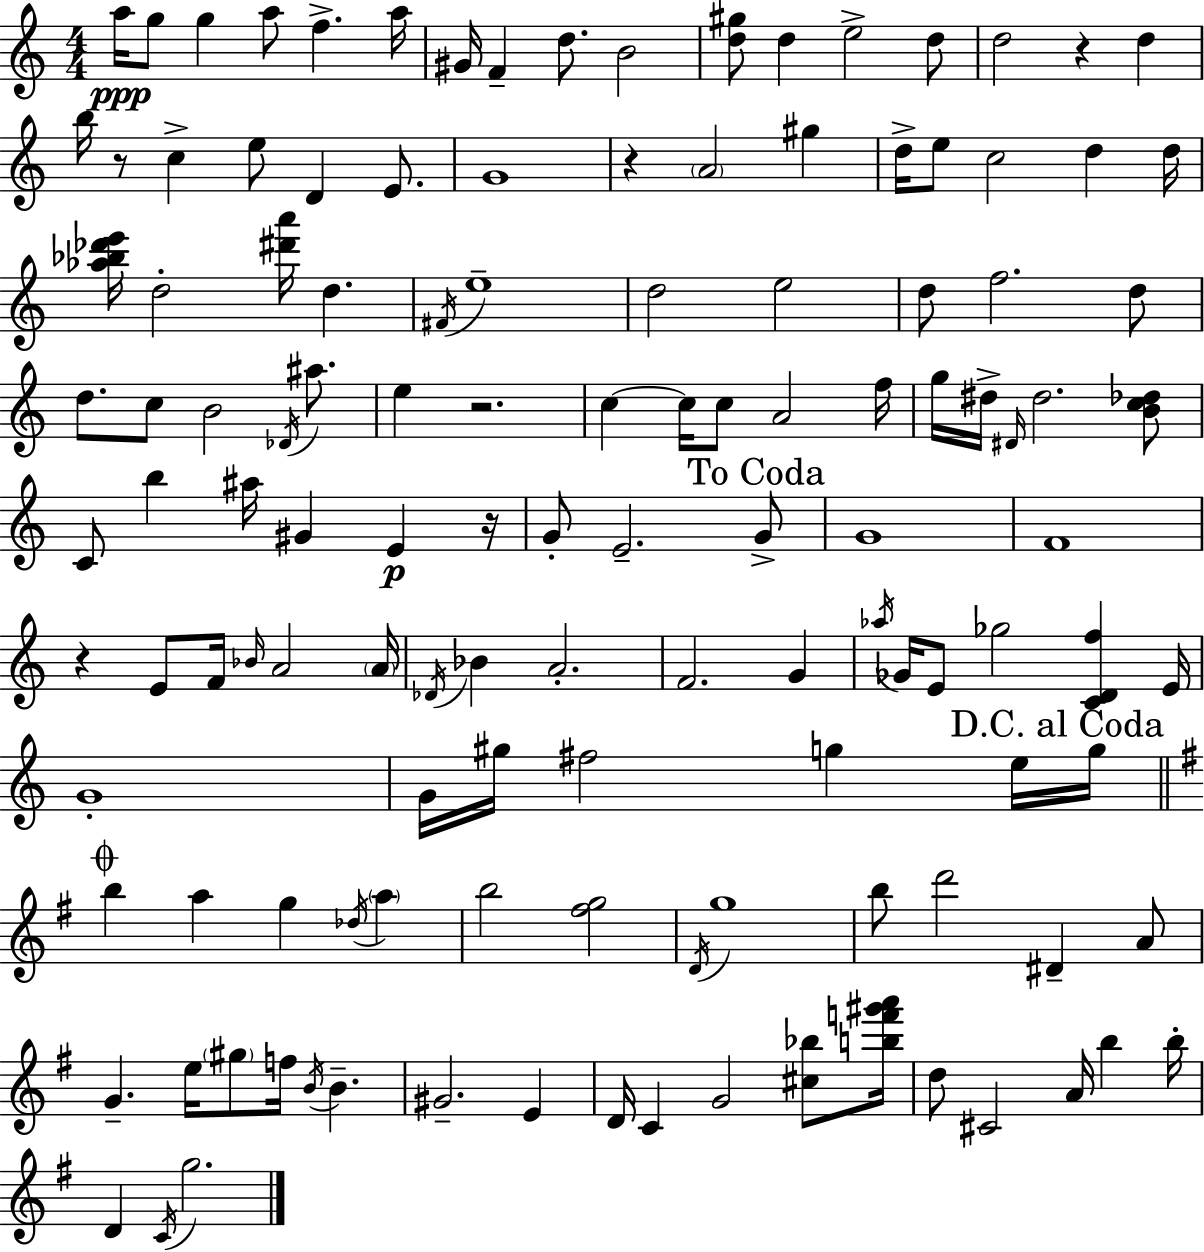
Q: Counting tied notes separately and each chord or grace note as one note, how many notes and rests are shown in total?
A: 129